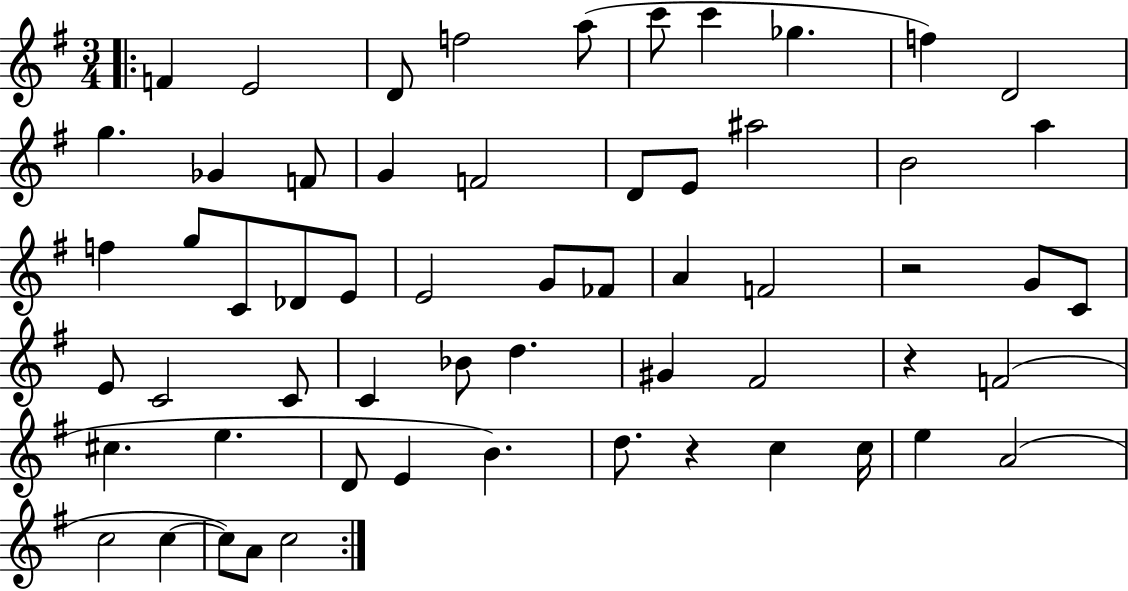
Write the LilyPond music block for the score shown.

{
  \clef treble
  \numericTimeSignature
  \time 3/4
  \key g \major
  \repeat volta 2 { \bar ".|:" f'4 e'2 | d'8 f''2 a''8( | c'''8 c'''4 ges''4. | f''4) d'2 | \break g''4. ges'4 f'8 | g'4 f'2 | d'8 e'8 ais''2 | b'2 a''4 | \break f''4 g''8 c'8 des'8 e'8 | e'2 g'8 fes'8 | a'4 f'2 | r2 g'8 c'8 | \break e'8 c'2 c'8 | c'4 bes'8 d''4. | gis'4 fis'2 | r4 f'2( | \break cis''4. e''4. | d'8 e'4 b'4.) | d''8. r4 c''4 c''16 | e''4 a'2( | \break c''2 c''4~ | c''8) a'8 c''2 | }
}